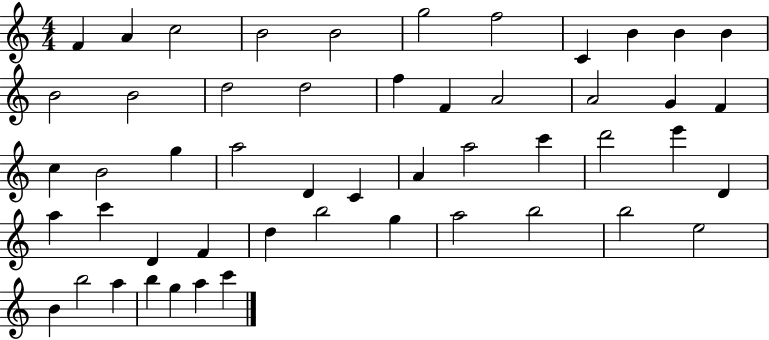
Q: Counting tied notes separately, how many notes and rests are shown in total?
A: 51